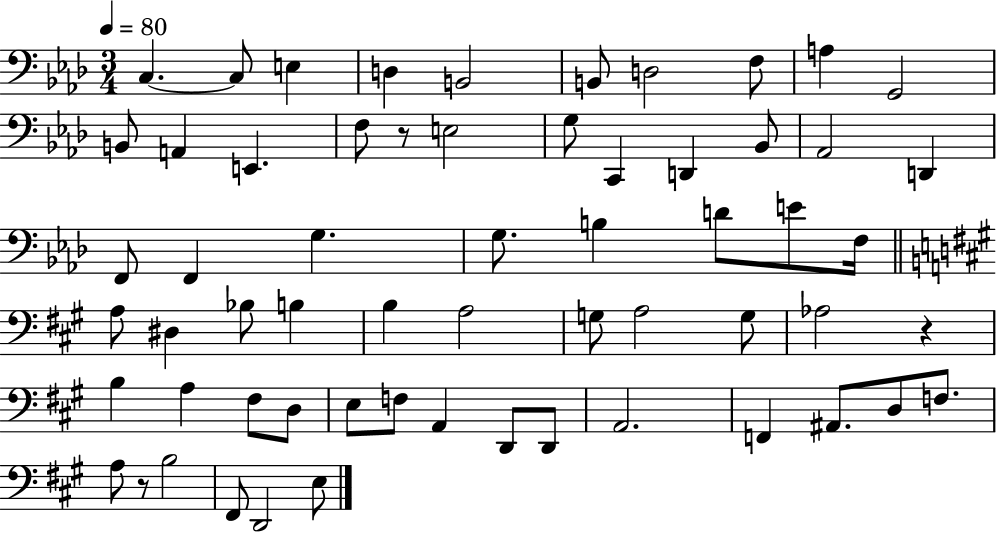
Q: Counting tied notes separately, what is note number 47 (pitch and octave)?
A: D2